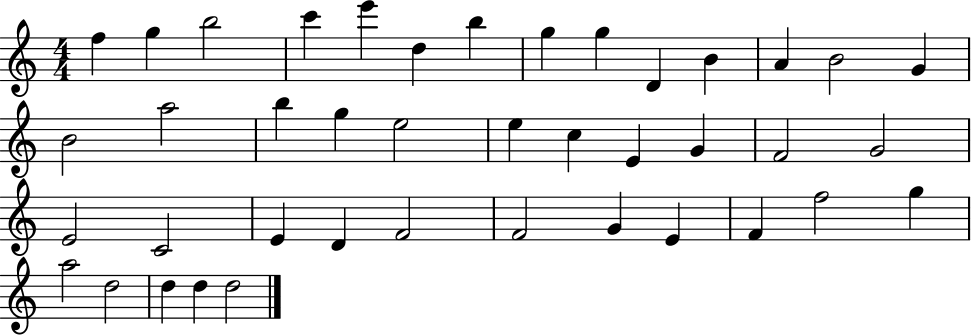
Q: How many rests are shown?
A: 0